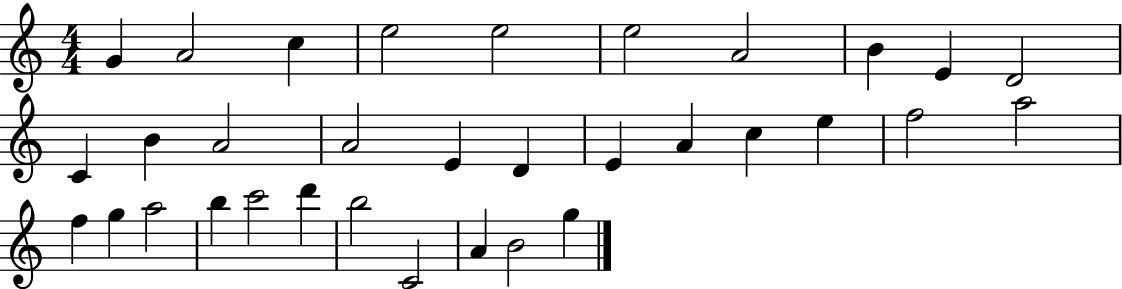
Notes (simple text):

G4/q A4/h C5/q E5/h E5/h E5/h A4/h B4/q E4/q D4/h C4/q B4/q A4/h A4/h E4/q D4/q E4/q A4/q C5/q E5/q F5/h A5/h F5/q G5/q A5/h B5/q C6/h D6/q B5/h C4/h A4/q B4/h G5/q